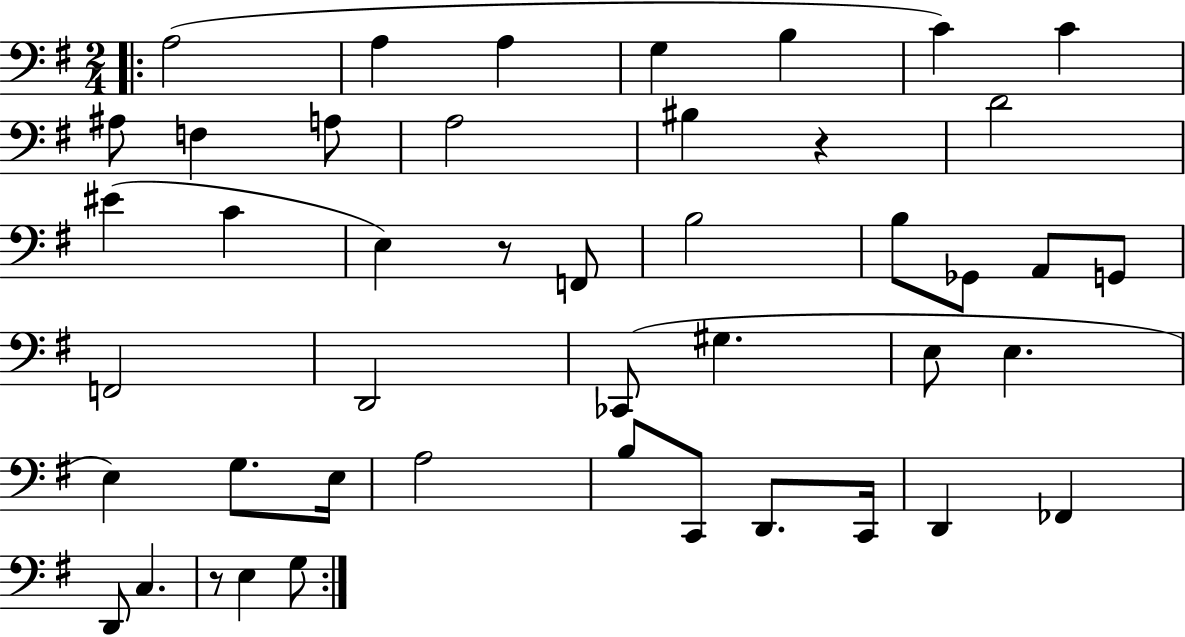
X:1
T:
M:2/4
L:1/8
K:G clef=bass
|: (A,4 | A,2 A,2 | G,2 B,2 | C2) C2 |
^A, =F,2 =A, | A,4 | ^B,2 z2 | D4 |
(^E2 C2 | E,2) z =F,, | B,4 | B, _G,, A,, =G,, |
=F,,4 | D,,4 | (_C,, ^G,3 | E, E,3 |
E,2) G,3/2 E,/2 | A,4 | B, C,, D,,3/2 C,,/2 | D,,2 _F,,2 |
D,, C,3 | z E,2 G, :|